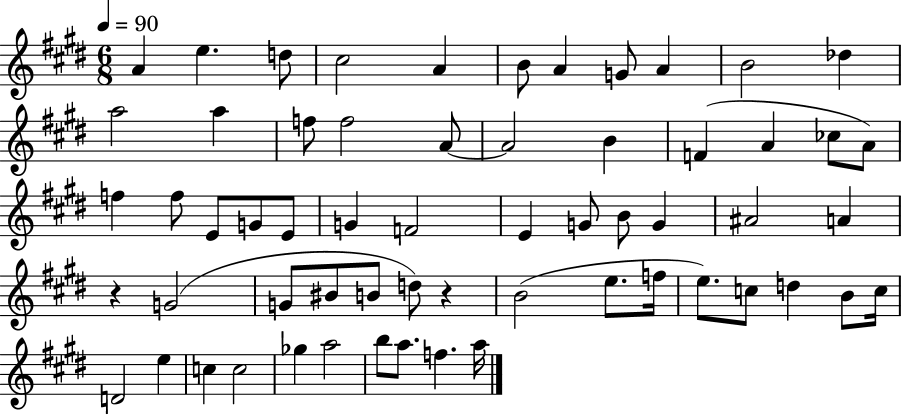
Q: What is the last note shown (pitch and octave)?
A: A5